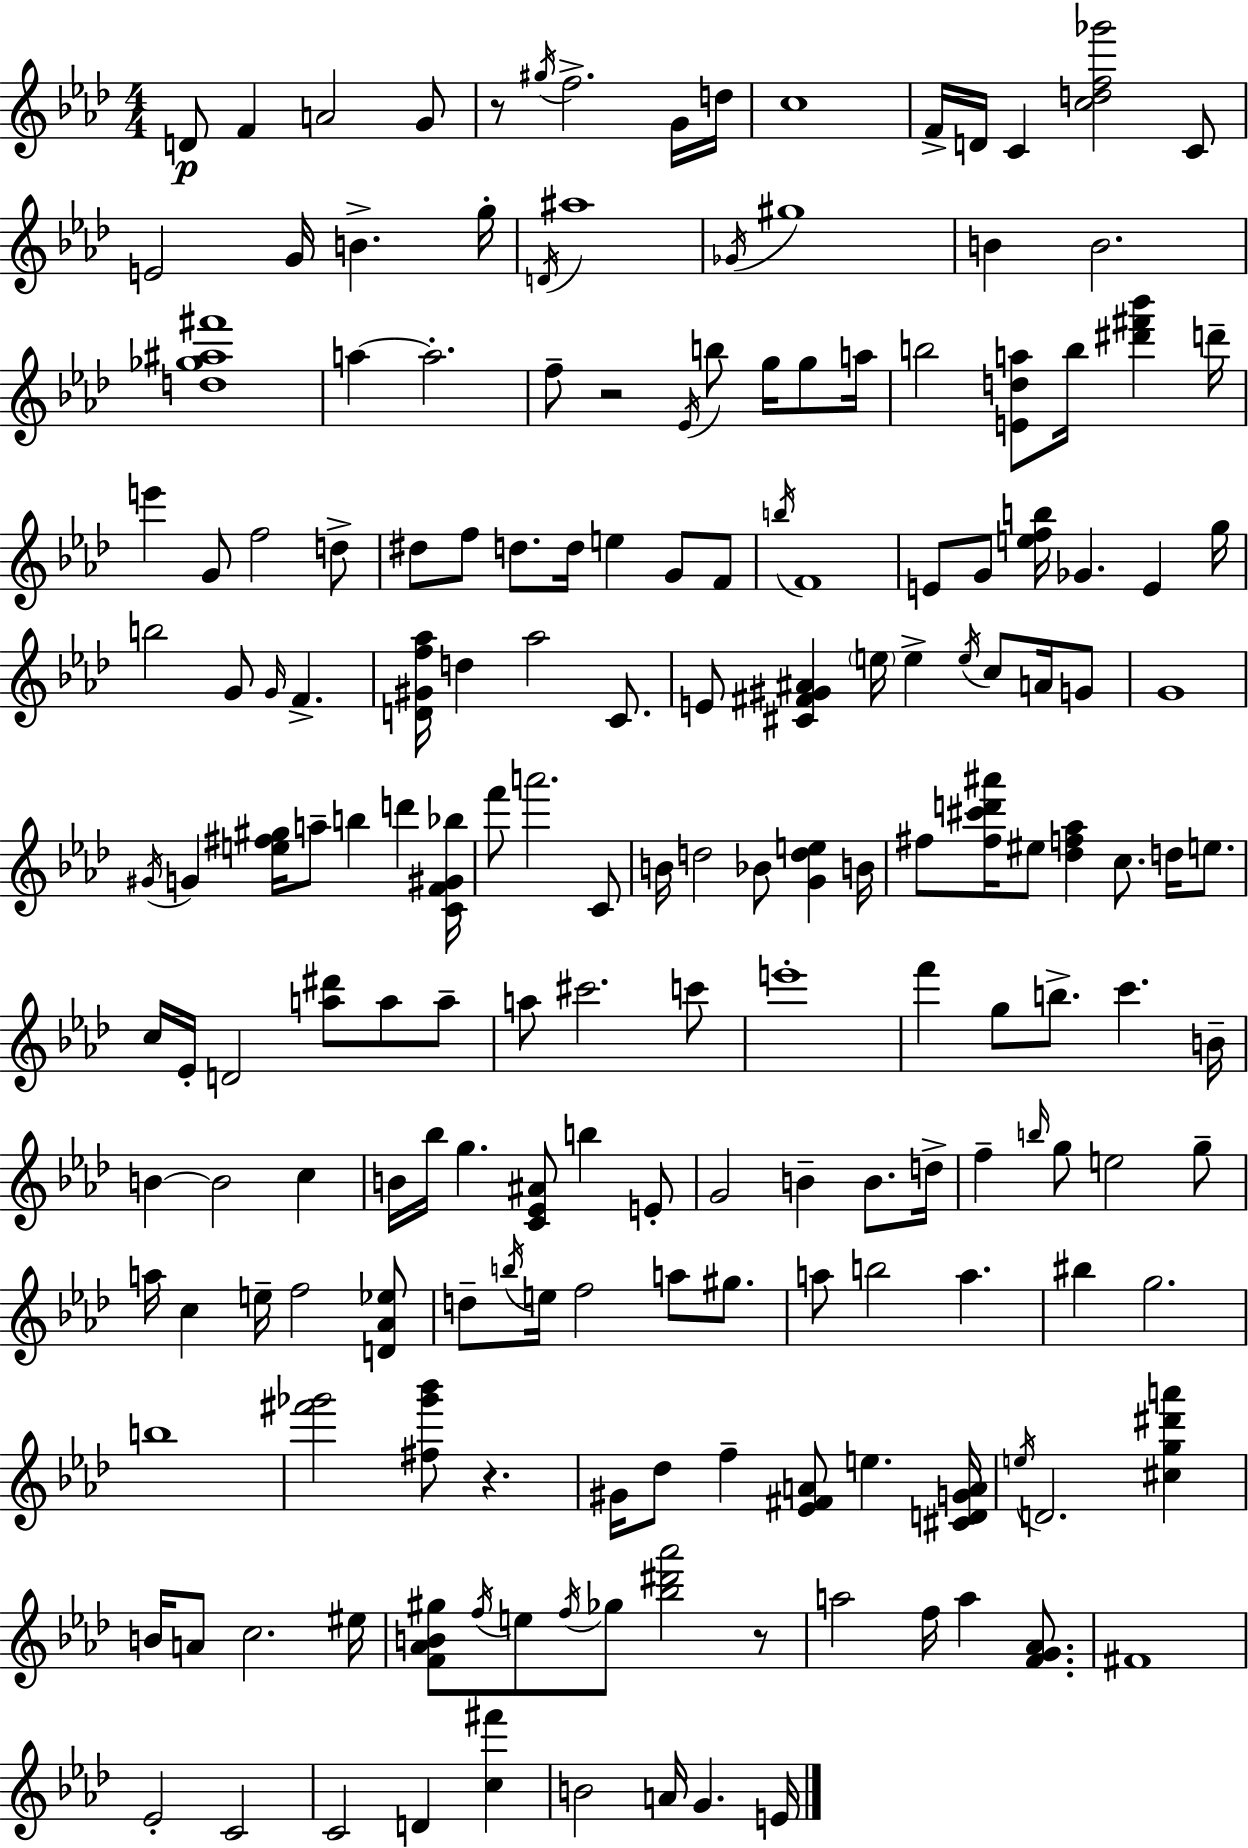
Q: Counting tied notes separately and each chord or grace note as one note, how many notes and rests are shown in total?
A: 185